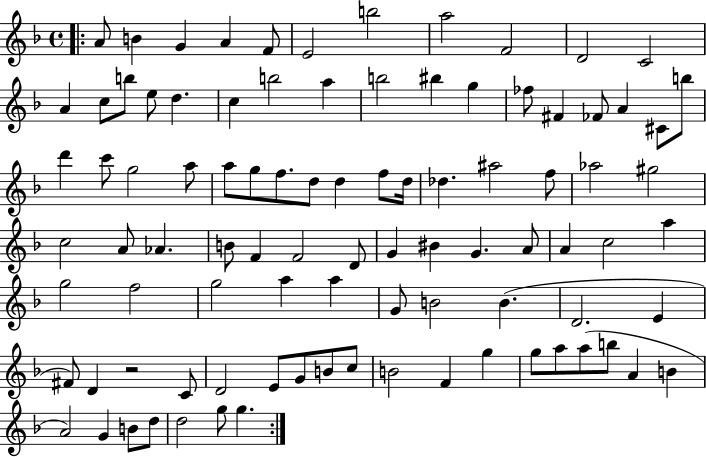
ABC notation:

X:1
T:
M:C
L:1/8
K:F
|: A =B2 G2 A2 F | E4 =b4 | a4 F4 | D4 C4 |
A2 c =b e d3 | c2 =b4 a2 | =b4 ^b2 g2 | _f ^F2 _F A2 ^C =b |
d'2 c' g4 a | a g f3/2 d d2 f d/2 | _d3 ^a4 f | _a4 ^g4 |
c4 A _A3 | =B F2 F4 D | G2 ^B2 G3 A | A2 c4 a2 |
g4 f4 | g4 a2 a2 | G =B4 (=B3 | D6 E2 |
^F) D2 z4 C | D4 E G =B c | =B4 F2 g2 | g a (a =b A2 =B2 |
A4) G2 =B d | d4 g g3 :|